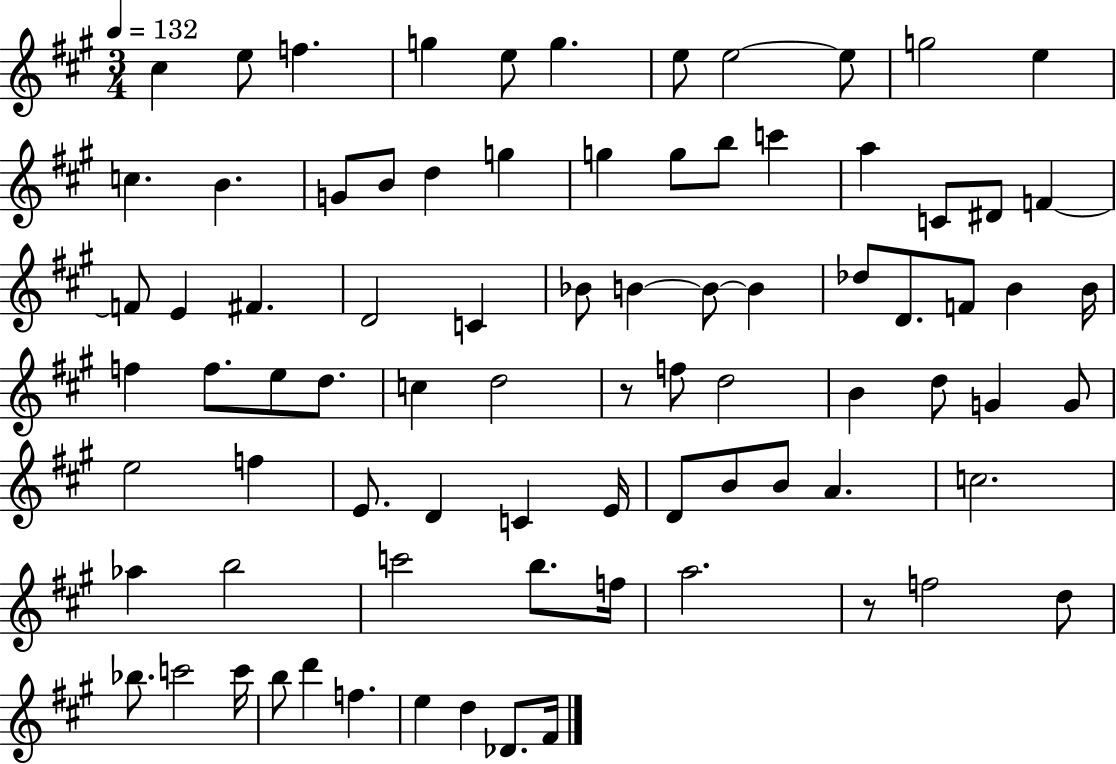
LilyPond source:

{
  \clef treble
  \numericTimeSignature
  \time 3/4
  \key a \major
  \tempo 4 = 132
  cis''4 e''8 f''4. | g''4 e''8 g''4. | e''8 e''2~ e''8 | g''2 e''4 | \break c''4. b'4. | g'8 b'8 d''4 g''4 | g''4 g''8 b''8 c'''4 | a''4 c'8 dis'8 f'4~ | \break f'8 e'4 fis'4. | d'2 c'4 | bes'8 b'4~ b'8~ b'4 | des''8 d'8. f'8 b'4 b'16 | \break f''4 f''8. e''8 d''8. | c''4 d''2 | r8 f''8 d''2 | b'4 d''8 g'4 g'8 | \break e''2 f''4 | e'8. d'4 c'4 e'16 | d'8 b'8 b'8 a'4. | c''2. | \break aes''4 b''2 | c'''2 b''8. f''16 | a''2. | r8 f''2 d''8 | \break bes''8. c'''2 c'''16 | b''8 d'''4 f''4. | e''4 d''4 des'8. fis'16 | \bar "|."
}